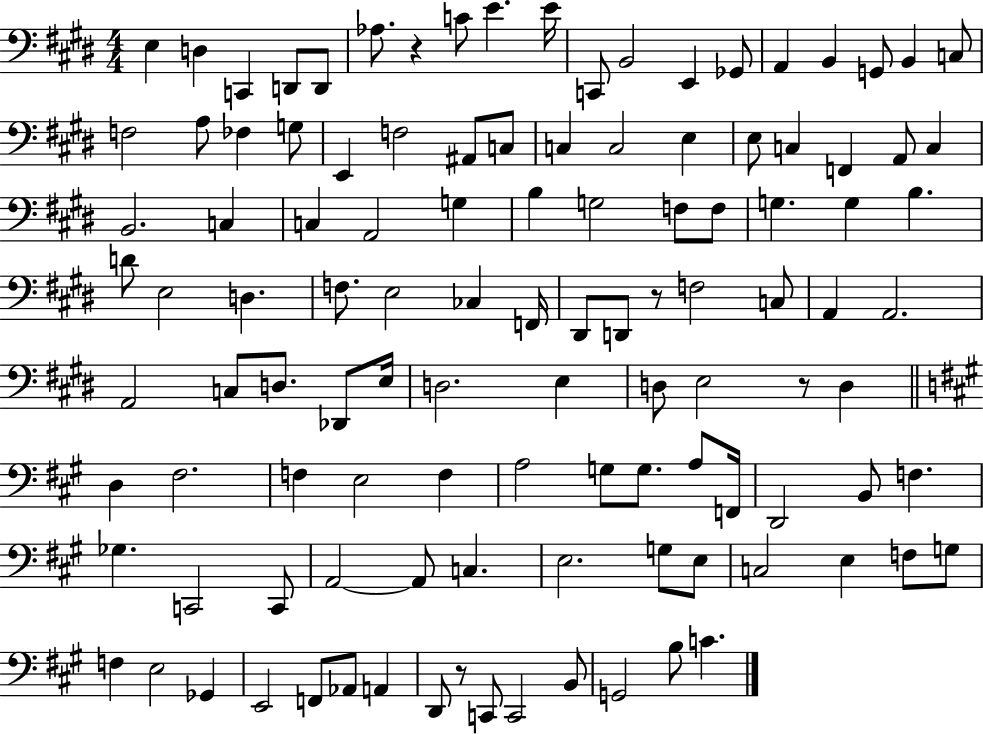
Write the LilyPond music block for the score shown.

{
  \clef bass
  \numericTimeSignature
  \time 4/4
  \key e \major
  e4 d4 c,4 d,8 d,8 | aes8. r4 c'8 e'4. e'16 | c,8 b,2 e,4 ges,8 | a,4 b,4 g,8 b,4 c8 | \break f2 a8 fes4 g8 | e,4 f2 ais,8 c8 | c4 c2 e4 | e8 c4 f,4 a,8 c4 | \break b,2. c4 | c4 a,2 g4 | b4 g2 f8 f8 | g4. g4 b4. | \break d'8 e2 d4. | f8. e2 ces4 f,16 | dis,8 d,8 r8 f2 c8 | a,4 a,2. | \break a,2 c8 d8. des,8 e16 | d2. e4 | d8 e2 r8 d4 | \bar "||" \break \key a \major d4 fis2. | f4 e2 f4 | a2 g8 g8. a8 f,16 | d,2 b,8 f4. | \break ges4. c,2 c,8 | a,2~ a,8 c4. | e2. g8 e8 | c2 e4 f8 g8 | \break f4 e2 ges,4 | e,2 f,8 aes,8 a,4 | d,8 r8 c,8 c,2 b,8 | g,2 b8 c'4. | \break \bar "|."
}